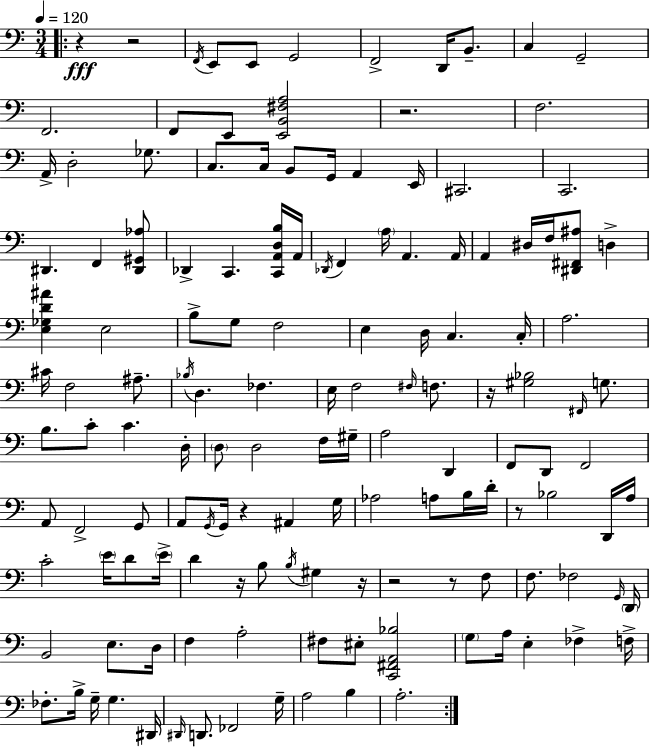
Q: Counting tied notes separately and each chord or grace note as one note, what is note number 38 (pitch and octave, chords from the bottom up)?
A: A2